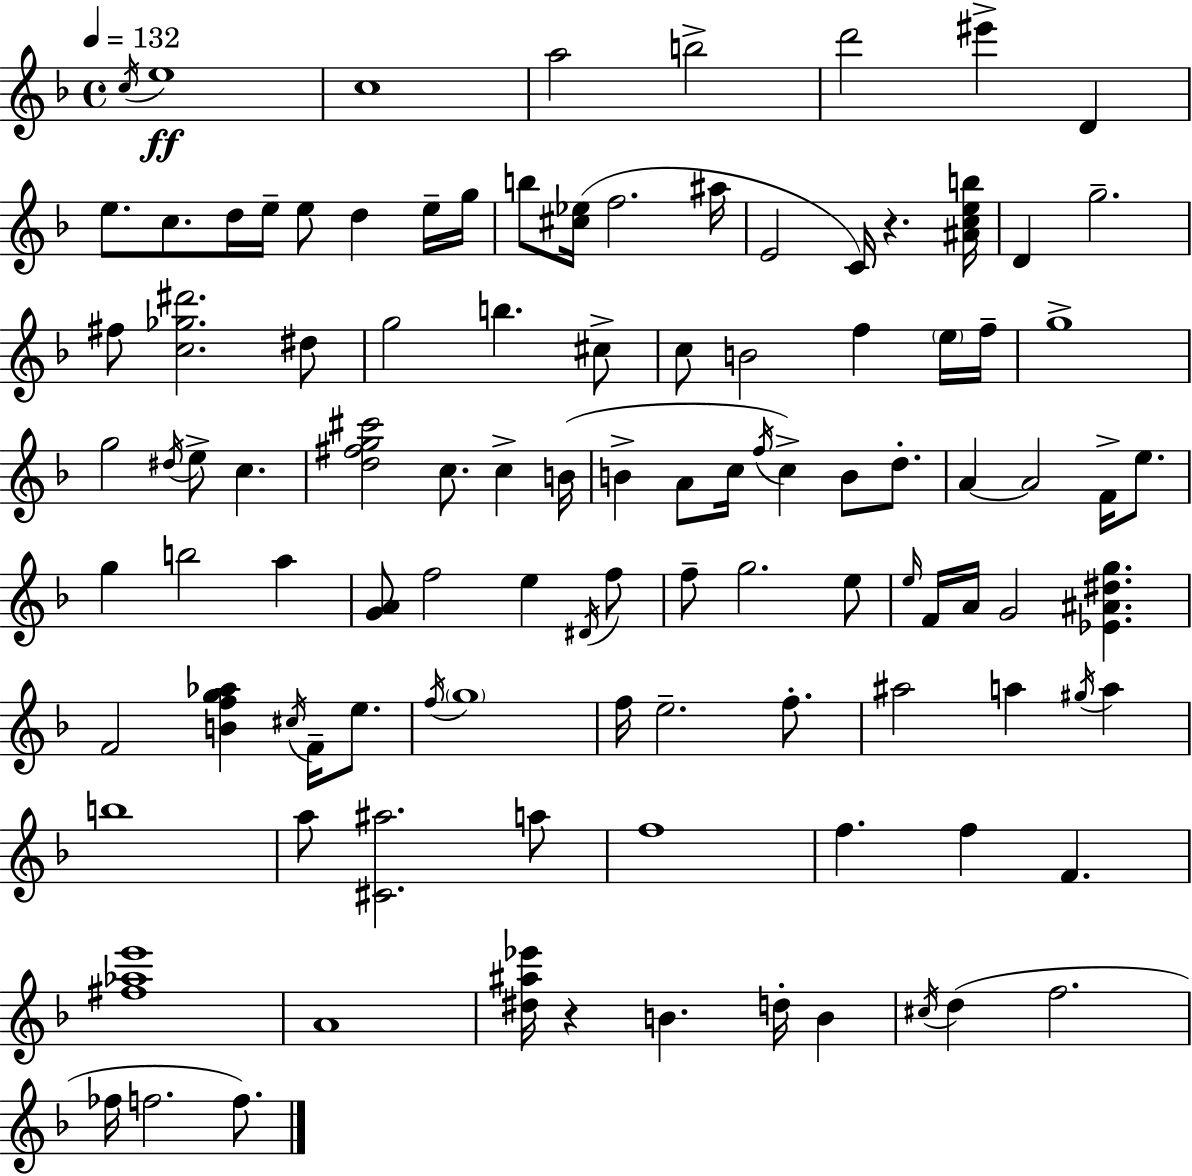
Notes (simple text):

{C5/s} E5/w C5/w A5/h B5/h D6/h E#6/q D4/q E5/e. C5/e. D5/s E5/s E5/e D5/q E5/s G5/s B5/e [C#5,Eb5]/s F5/h. A#5/s E4/h C4/s R/q. [A#4,C5,E5,B5]/s D4/q G5/h. F#5/e [C5,Gb5,D#6]/h. D#5/e G5/h B5/q. C#5/e C5/e B4/h F5/q E5/s F5/s G5/w G5/h {D#5/s} E5/e C5/q. [D5,F#5,G5,C#6]/h C5/e. C5/q B4/s B4/q A4/e C5/s {F5/s} C5/q B4/e D5/e. A4/q A4/h F4/s E5/e. G5/q B5/h A5/q [G4,A4]/e F5/h E5/q {D#4/s} F5/e F5/e G5/h. E5/e {E5/s} F4/s A4/s G4/h [Eb4,A#4,D#5,G5]/q. F4/h [B4,F5,G5,Ab5]/q {C#5/s} F4/s E5/e. {F5/s} G5/w F5/s E5/h. F5/e. A#5/h A5/q {G#5/s} A5/q B5/w A5/e [C#4,A#5]/h. A5/e F5/w F5/q. F5/q F4/q. [F#5,Ab5,E6]/w A4/w [D#5,A#5,Eb6]/s R/q B4/q. D5/s B4/q {C#5/s} D5/q F5/h. Fb5/s F5/h. F5/e.